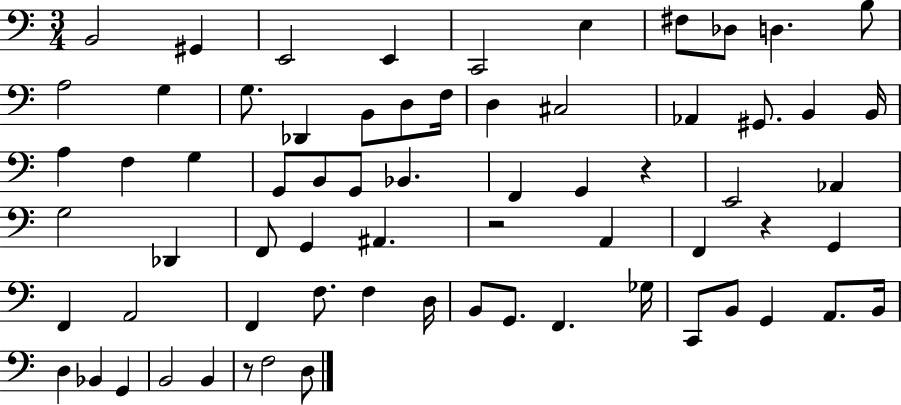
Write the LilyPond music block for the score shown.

{
  \clef bass
  \numericTimeSignature
  \time 3/4
  \key c \major
  b,2 gis,4 | e,2 e,4 | c,2 e4 | fis8 des8 d4. b8 | \break a2 g4 | g8. des,4 b,8 d8 f16 | d4 cis2 | aes,4 gis,8. b,4 b,16 | \break a4 f4 g4 | g,8 b,8 g,8 bes,4. | f,4 g,4 r4 | e,2 aes,4 | \break g2 des,4 | f,8 g,4 ais,4. | r2 a,4 | f,4 r4 g,4 | \break f,4 a,2 | f,4 f8. f4 d16 | b,8 g,8. f,4. ges16 | c,8 b,8 g,4 a,8. b,16 | \break d4 bes,4 g,4 | b,2 b,4 | r8 f2 d8 | \bar "|."
}